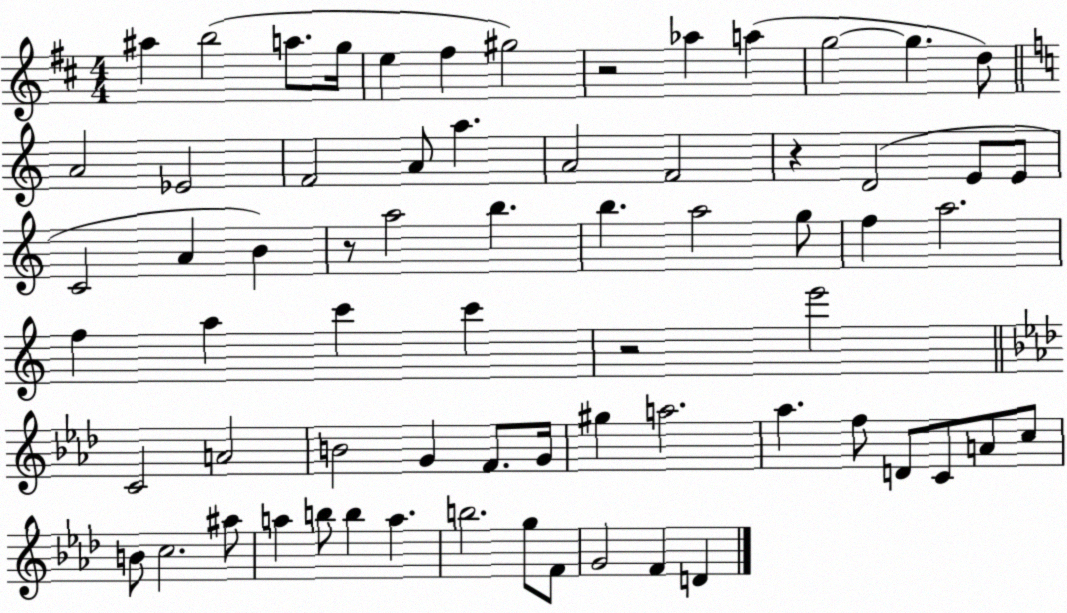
X:1
T:
M:4/4
L:1/8
K:D
^a2 (b4 =a3/2 g/2 | e2 f2 ^g4) | z4 _a2 (=a2 | g4- g3 d) ||
K:Am
A4 _E4 | F4 A a3 | A4 F4 | z2 (D4 E E |
C4 A2 B2) | z a4 b3 | b3 a4 g | f2 a6 |
f2 a2 c'2 c'2 | z4 e'4 ||
K:Ab
C4 =A4 | =B4 G2 F3/2 G/2 | ^g2 =a6 | a3 f =D C =A c |
=B c6 ^a | =a2 =b =b2 =a3 | =b6 g F | G4 F2 =D2 |]